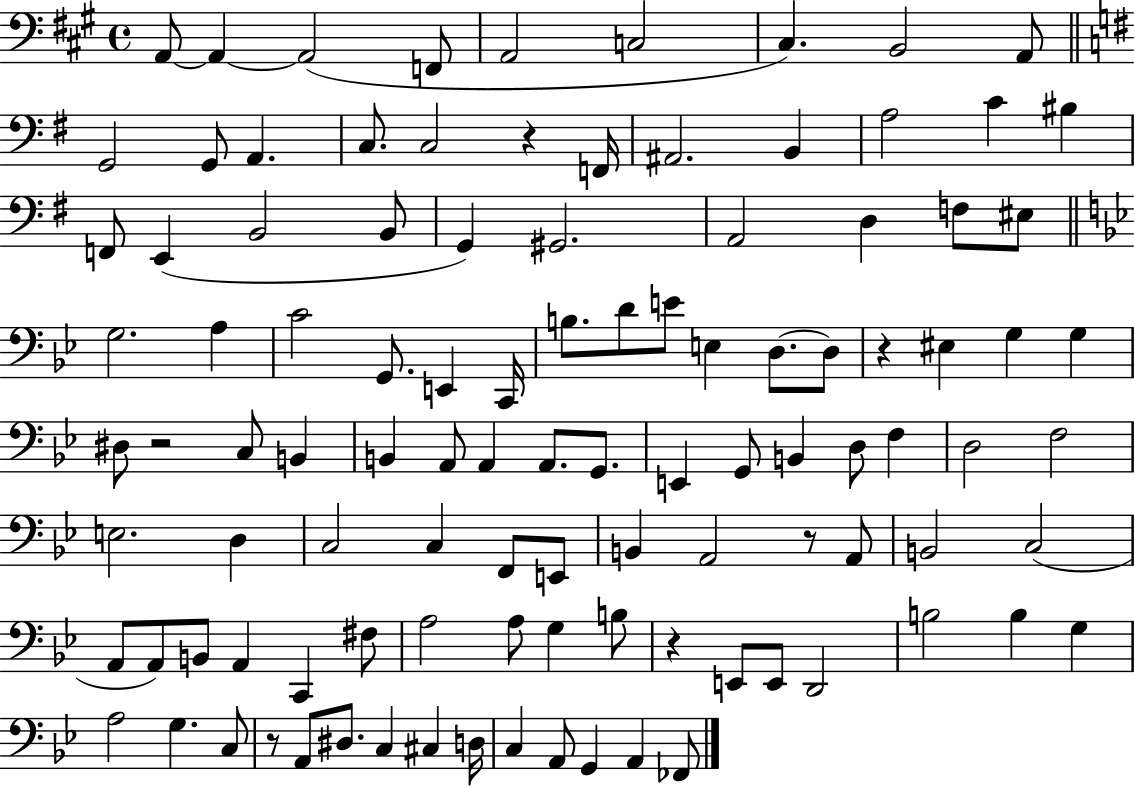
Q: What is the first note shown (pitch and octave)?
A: A2